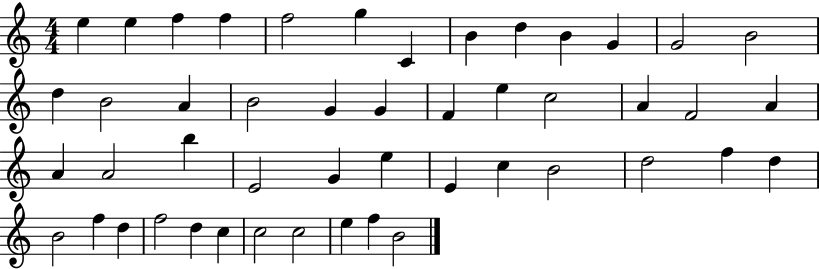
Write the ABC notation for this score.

X:1
T:
M:4/4
L:1/8
K:C
e2 e2 f2 f2 | f4 g2 C2 | B2 d2 B2 G2 | G4 B4 |
d2 B4 A2 | B4 G2 G2 | F2 e2 c4 | A2 F4 A2 |
A2 A4 b2 | E4 G2 e2 | E2 c2 B4 | d4 f2 d2 |
B4 f2 d2 | f4 d2 c2 | c4 c4 | e2 f2 B4 |]